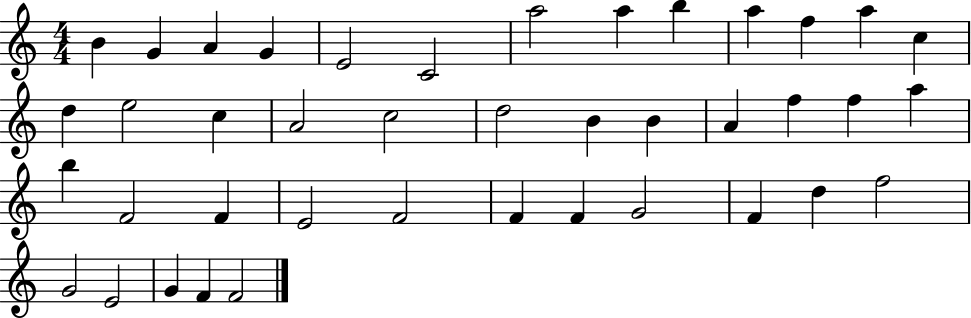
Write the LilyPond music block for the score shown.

{
  \clef treble
  \numericTimeSignature
  \time 4/4
  \key c \major
  b'4 g'4 a'4 g'4 | e'2 c'2 | a''2 a''4 b''4 | a''4 f''4 a''4 c''4 | \break d''4 e''2 c''4 | a'2 c''2 | d''2 b'4 b'4 | a'4 f''4 f''4 a''4 | \break b''4 f'2 f'4 | e'2 f'2 | f'4 f'4 g'2 | f'4 d''4 f''2 | \break g'2 e'2 | g'4 f'4 f'2 | \bar "|."
}